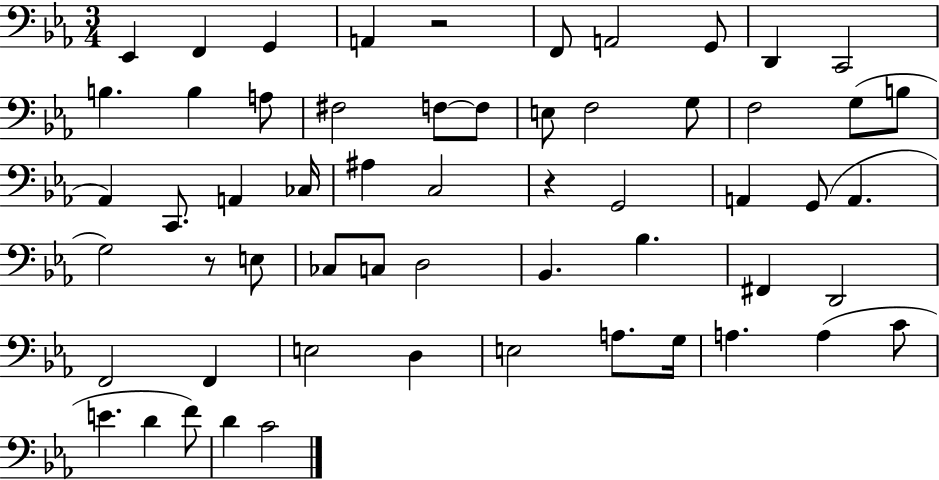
Eb2/q F2/q G2/q A2/q R/h F2/e A2/h G2/e D2/q C2/h B3/q. B3/q A3/e F#3/h F3/e F3/e E3/e F3/h G3/e F3/h G3/e B3/e Ab2/q C2/e. A2/q Cb3/s A#3/q C3/h R/q G2/h A2/q G2/e A2/q. G3/h R/e E3/e Cb3/e C3/e D3/h Bb2/q. Bb3/q. F#2/q D2/h F2/h F2/q E3/h D3/q E3/h A3/e. G3/s A3/q. A3/q C4/e E4/q. D4/q F4/e D4/q C4/h